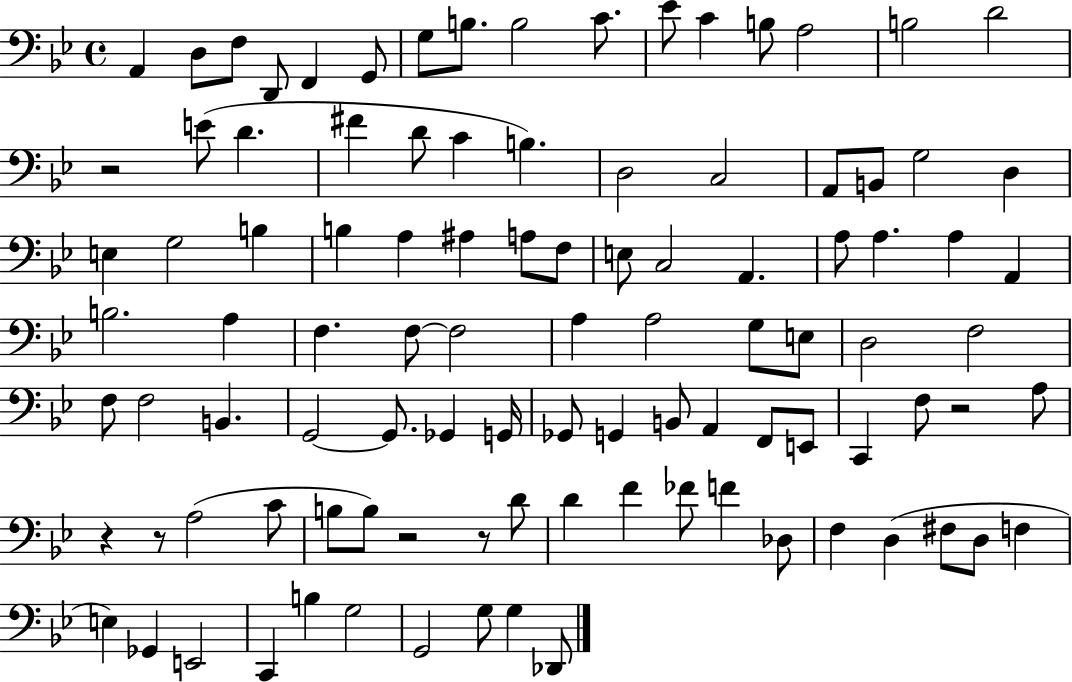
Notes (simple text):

A2/q D3/e F3/e D2/e F2/q G2/e G3/e B3/e. B3/h C4/e. Eb4/e C4/q B3/e A3/h B3/h D4/h R/h E4/e D4/q. F#4/q D4/e C4/q B3/q. D3/h C3/h A2/e B2/e G3/h D3/q E3/q G3/h B3/q B3/q A3/q A#3/q A3/e F3/e E3/e C3/h A2/q. A3/e A3/q. A3/q A2/q B3/h. A3/q F3/q. F3/e F3/h A3/q A3/h G3/e E3/e D3/h F3/h F3/e F3/h B2/q. G2/h G2/e. Gb2/q G2/s Gb2/e G2/q B2/e A2/q F2/e E2/e C2/q F3/e R/h A3/e R/q R/e A3/h C4/e B3/e B3/e R/h R/e D4/e D4/q F4/q Fb4/e F4/q Db3/e F3/q D3/q F#3/e D3/e F3/q E3/q Gb2/q E2/h C2/q B3/q G3/h G2/h G3/e G3/q Db2/e